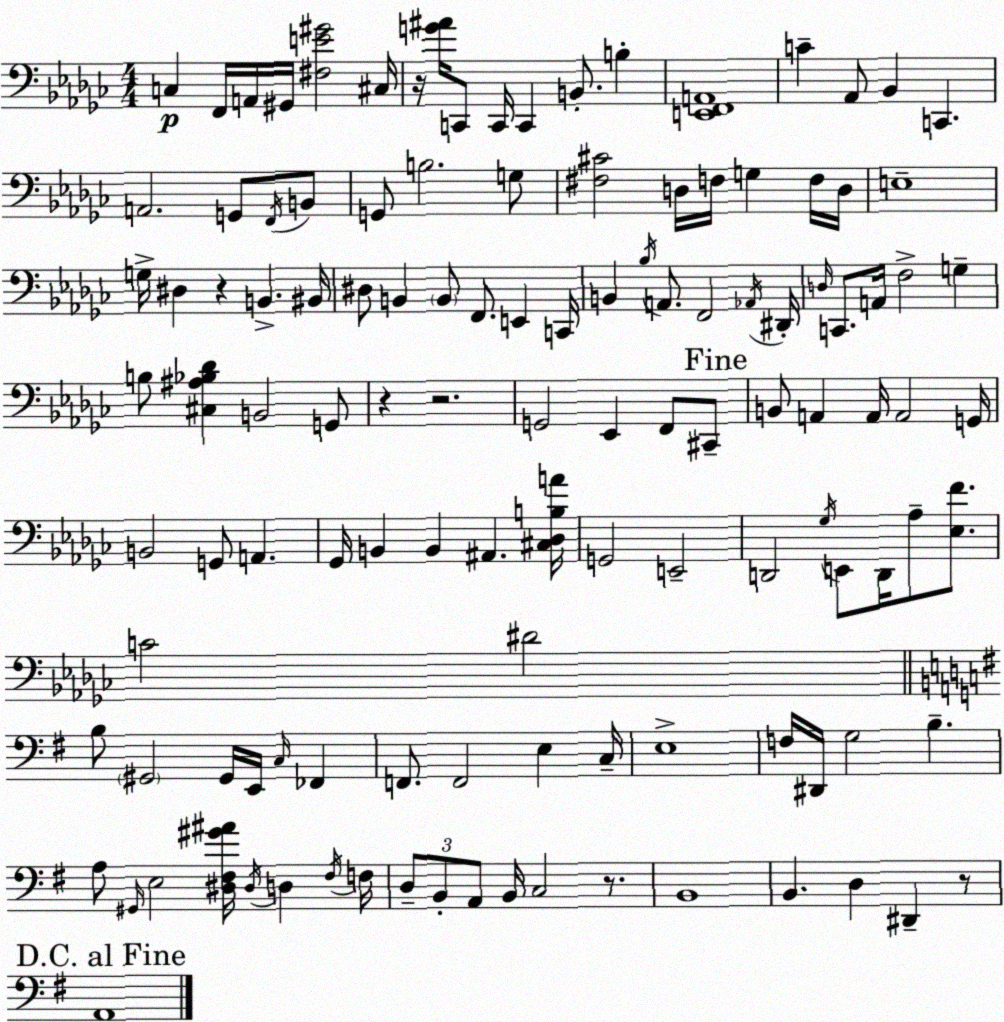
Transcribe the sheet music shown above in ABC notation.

X:1
T:
M:4/4
L:1/8
K:Ebm clef=bass
!p!=C,2 F,,/2 =A,,/2 ^G,,/2 [^F,=E^G]4 ^C,/2 | z/2 [=G^A]/2 =C,, =C,,/2 =C,,2 .=B,,3/2 .=B,2 | [=E,,F,,=A,,]8 | !tenuto!=C2 A,, B,,2 =C,,3 |
=A,,6 =G,, {/F,,/2} =B,, | =G,, =B,6 =G, | [^F,^C]4 =D,/2 =F,/2 =G,2 =F,/2 =D,/2 | !tenuto!=E,8 |
!accent!=G,/2 ^D,2 z2 !accent!=B,,3 ^B,,/2 | ^D, =B,,2 =B,, F,,3/2 =E,,2 =C,,/2 | =B,,2 {/_B,/2} =A,,3/2 F,,4 {/_A,,/2} .^D,,/2 | {=D,/2} =C,,3/2 =A,,/2 !accent!F,4 !tenuto!=G,2 |
=B, [^C,^A,_B,D]2 =B,,4 =G,, | z2 z6 | =G,,4 E,,2 F,, !tenuto!^C,, "^Fine"| =B,, =A,,2 =A,,/2 =A,,4 =G,,/2 |
=B,,4 =G,, =A,,3 | G,,/2 =B,,2 =B,,2 ^A,,3 [^C,D,=B,=A]/2 | =G,,4 !tenuto!=E,,4 | =D,,4 {/G,/2} =E,, =D,,/2 !tenuto!A, [_E,F]3/2 |
=C4 ^D4 ||
K:Em clef=bass
B, ^G,,4 ^G,,/2 E,,/2 {C,/2} _F,,2 | =F,,3/2 =F,,4 E,2 !tenuto!C,/2 | !accent!E,8 | =F,/2 ^D,,/2 G,4 !tenuto!B,3 |
A, {^G,,/2} E,4 [^D,F,^G^A]/2 {/^D,/2} =D,2 {/F,/2} =F,/2 | (3!tenuto!D, .B,, A,, B,,/2 C,4 z3/2 | B,,8 | B,,3 D,2 !tenuto!^D,,2 z |
A,,8 "^D.C. al Fine"|]